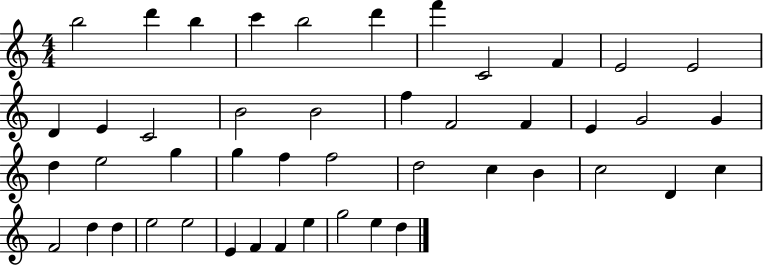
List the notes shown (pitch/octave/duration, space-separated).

B5/h D6/q B5/q C6/q B5/h D6/q F6/q C4/h F4/q E4/h E4/h D4/q E4/q C4/h B4/h B4/h F5/q F4/h F4/q E4/q G4/h G4/q D5/q E5/h G5/q G5/q F5/q F5/h D5/h C5/q B4/q C5/h D4/q C5/q F4/h D5/q D5/q E5/h E5/h E4/q F4/q F4/q E5/q G5/h E5/q D5/q